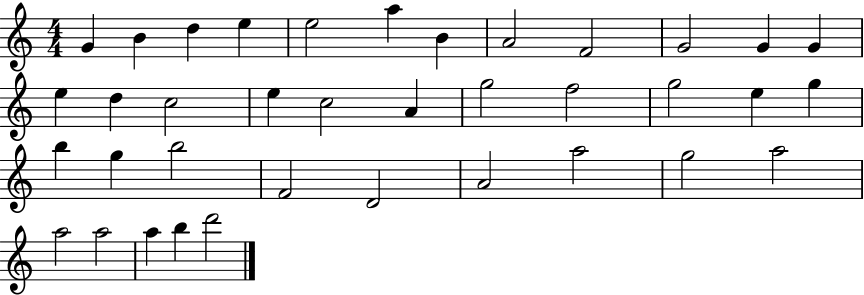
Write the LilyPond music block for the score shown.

{
  \clef treble
  \numericTimeSignature
  \time 4/4
  \key c \major
  g'4 b'4 d''4 e''4 | e''2 a''4 b'4 | a'2 f'2 | g'2 g'4 g'4 | \break e''4 d''4 c''2 | e''4 c''2 a'4 | g''2 f''2 | g''2 e''4 g''4 | \break b''4 g''4 b''2 | f'2 d'2 | a'2 a''2 | g''2 a''2 | \break a''2 a''2 | a''4 b''4 d'''2 | \bar "|."
}